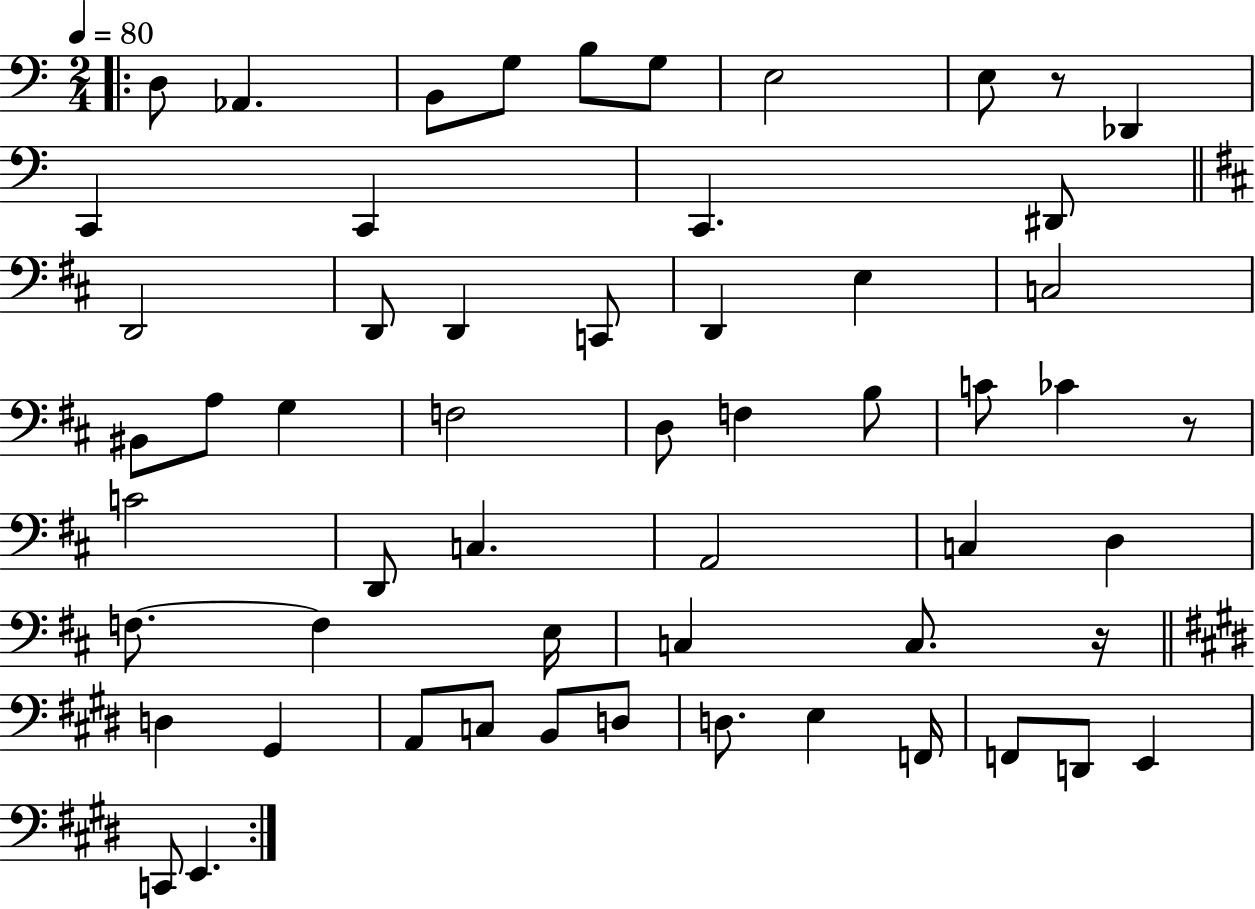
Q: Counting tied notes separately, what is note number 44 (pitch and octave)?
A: C3